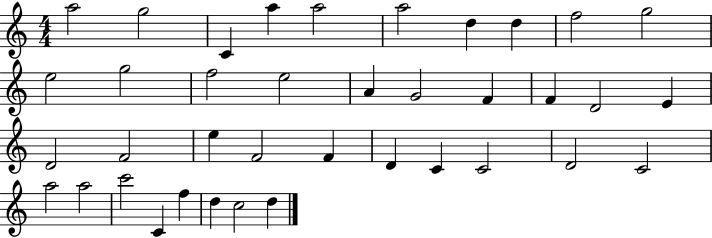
{
  \clef treble
  \numericTimeSignature
  \time 4/4
  \key c \major
  a''2 g''2 | c'4 a''4 a''2 | a''2 d''4 d''4 | f''2 g''2 | \break e''2 g''2 | f''2 e''2 | a'4 g'2 f'4 | f'4 d'2 e'4 | \break d'2 f'2 | e''4 f'2 f'4 | d'4 c'4 c'2 | d'2 c'2 | \break a''2 a''2 | c'''2 c'4 f''4 | d''4 c''2 d''4 | \bar "|."
}